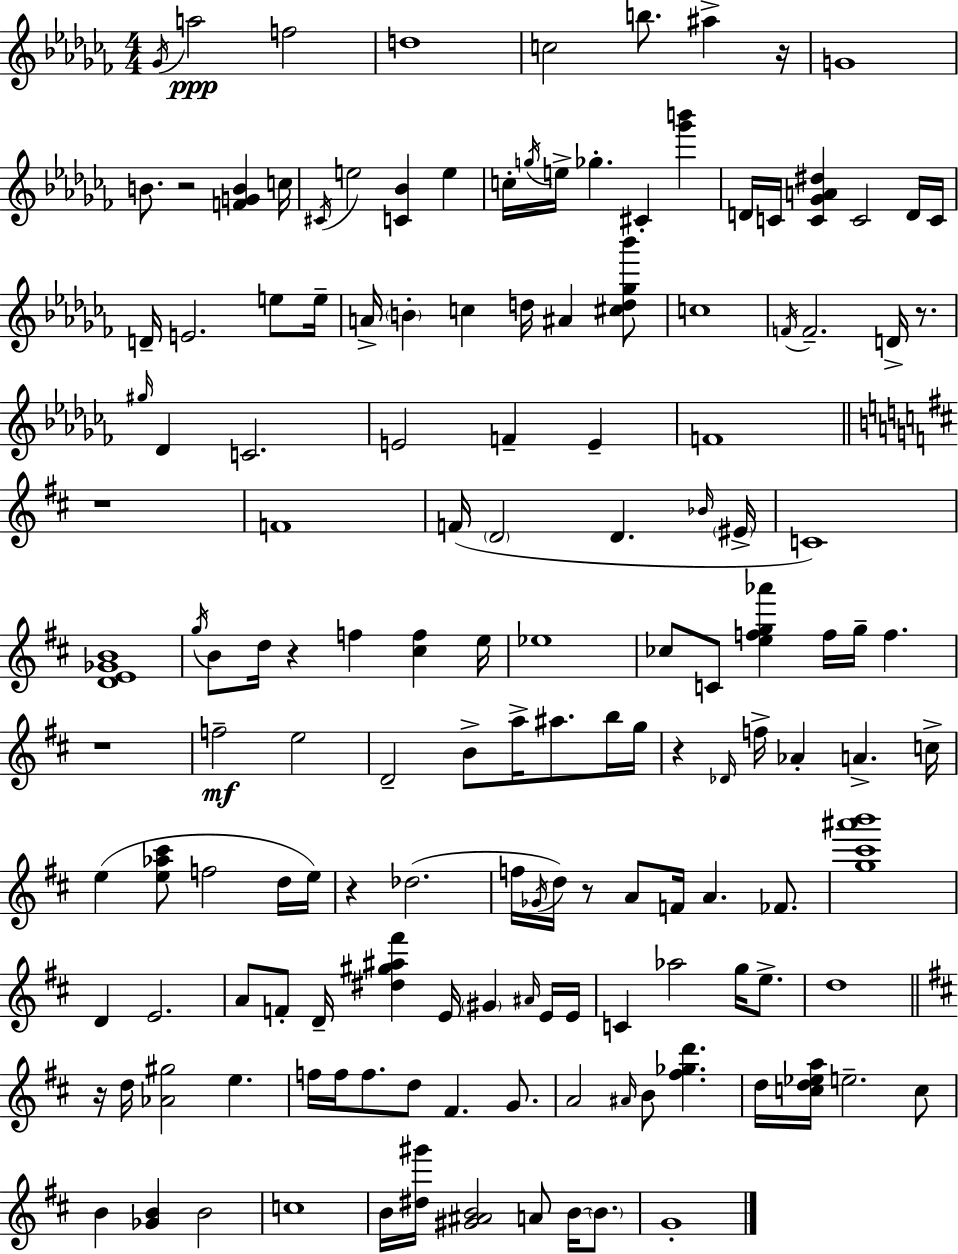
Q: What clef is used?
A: treble